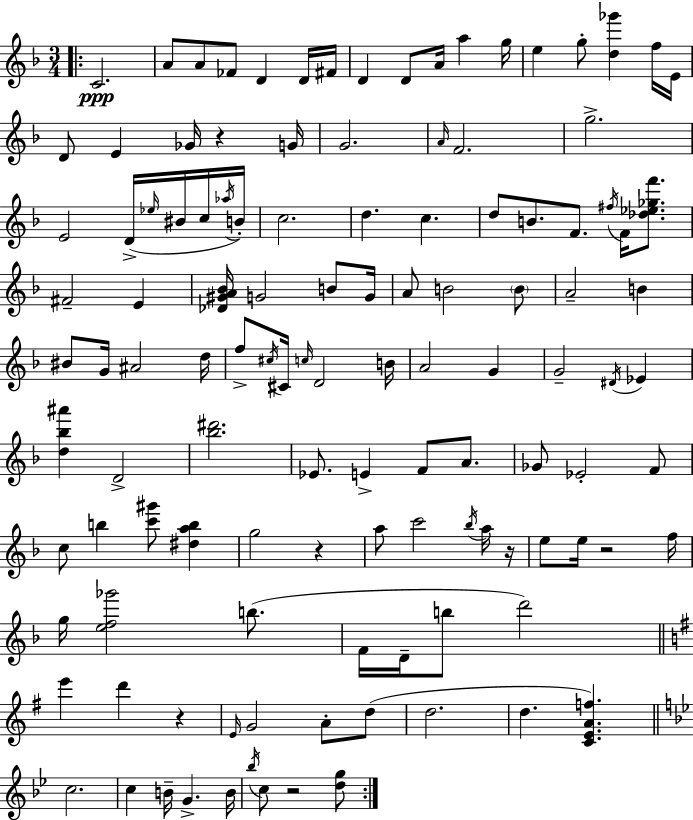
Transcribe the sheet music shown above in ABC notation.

X:1
T:
M:3/4
L:1/8
K:Dm
|: !ppp!C6 | A A _F D2 D/2 ^F/2 | D2 D A/2 a2 g/2 | e2 .g [d_g']2 f/2 E/2 |
D E2 _G/2 z2 =G/2 | G6 | {A/2} F6 | !accent!g6 |
E4 (!accent!D/2 {_e/2} ^B/2 c/2 {/_a/2} .=B/2) | c6 | d3 c3 | d =B3/2 F3/2 {/^f/2} =F/2 [_d_e_g=f']3/2 |
!tenuto!^F4 E2 | [_D^GAB]/2 =G4 =B =G/2 | A =B4 =B | !tenuto!A4 =B2 |
^B G/2 ^A4 d/2 | !accent!f {/^c/2} ^C/2 {=c/2} D4 =B/2 | A4 G2 | !tenuto!G4 {/^D/2} _E2 |
[db^a']2 !accent!D4 | [b^d']6 | _E3/2 !accent!=E2 F A3/2 | _G ._E4 F |
c =b2 [c'^g'] [^da=b]2 | g4 z2 | a c'4 {/b/2} a/2 z/2 | e e/2 z4 f/2 |
g/2 [ef_g']4 (=b3/2 | F/2 !tenuto!D/2 =b d'4) ||
K:G
e'2 d'2 z2 | {E/2} G4 .A (d | d6 | d3 [CEA=f]3) ||
K:Bb
c6 | c2 !tenuto!=B/2 !accent!G3 =B/2 | {/b/2} c z4 [dg] :|